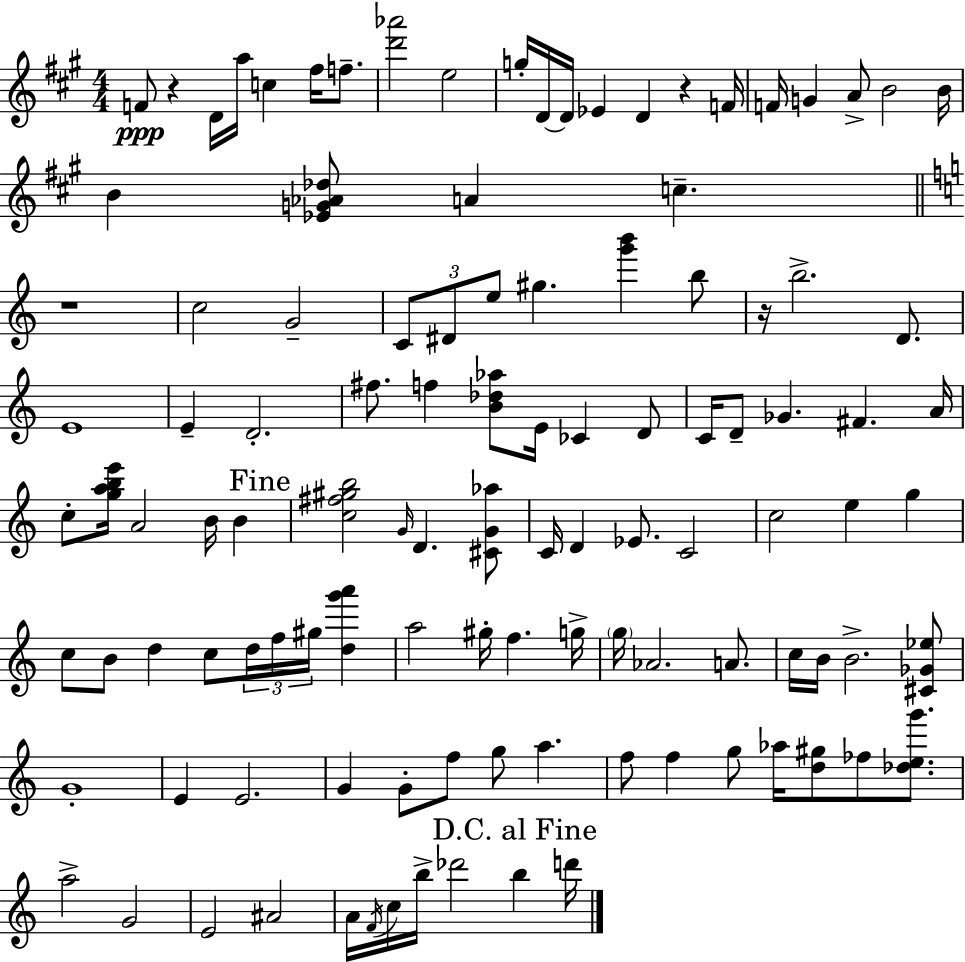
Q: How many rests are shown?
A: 4